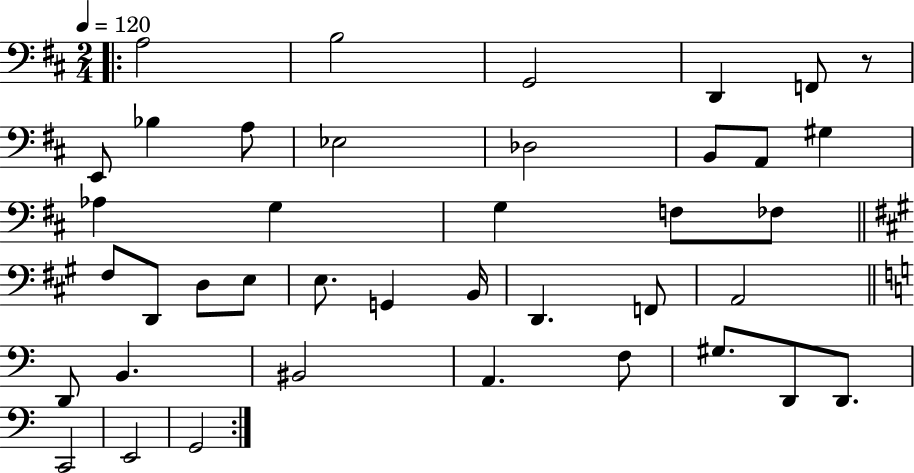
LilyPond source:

{
  \clef bass
  \numericTimeSignature
  \time 2/4
  \key d \major
  \tempo 4 = 120
  \repeat volta 2 { \bar ".|:" a2 | b2 | g,2 | d,4 f,8 r8 | \break e,8 bes4 a8 | ees2 | des2 | b,8 a,8 gis4 | \break aes4 g4 | g4 f8 fes8 | \bar "||" \break \key a \major fis8 d,8 d8 e8 | e8. g,4 b,16 | d,4. f,8 | a,2 | \break \bar "||" \break \key a \minor d,8 b,4. | bis,2 | a,4. f8 | gis8. d,8 d,8. | \break c,2 | e,2 | g,2 | }
}